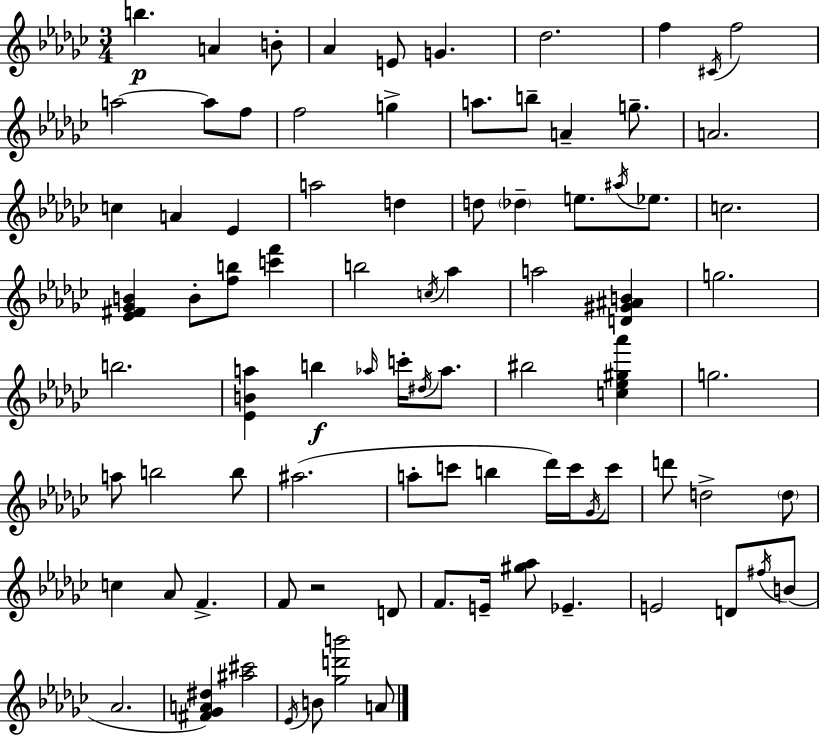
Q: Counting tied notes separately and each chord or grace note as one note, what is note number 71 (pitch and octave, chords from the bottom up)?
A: F4